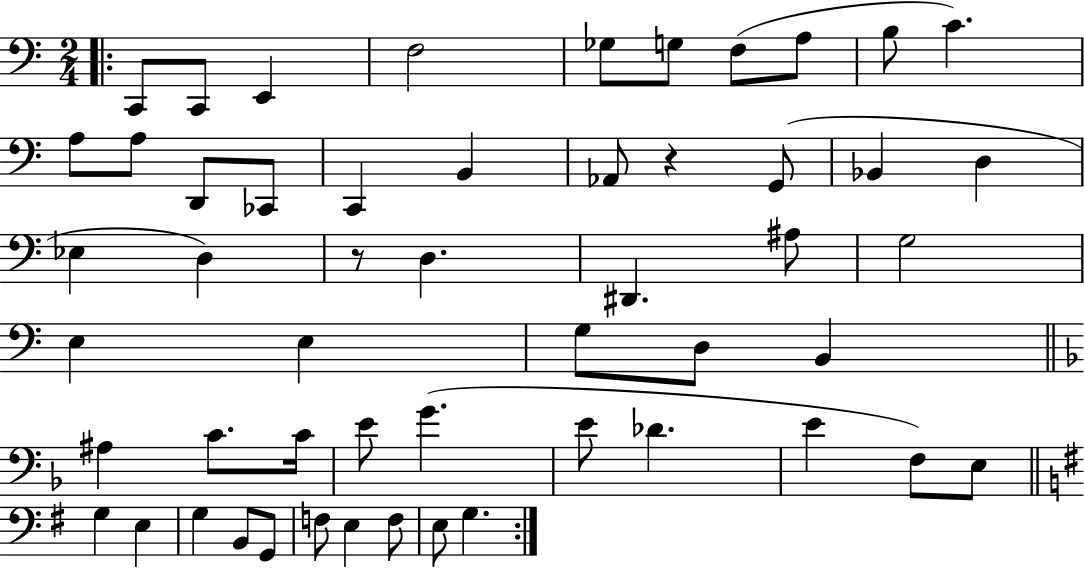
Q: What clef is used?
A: bass